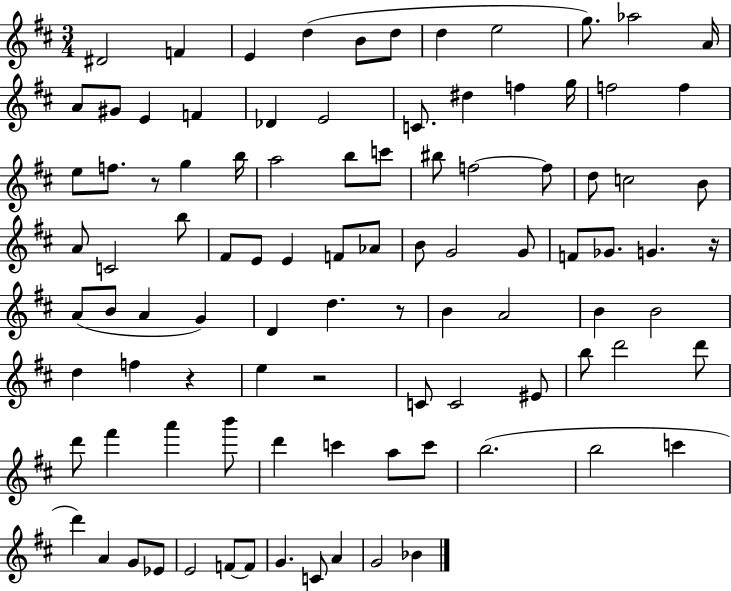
{
  \clef treble
  \numericTimeSignature
  \time 3/4
  \key d \major
  dis'2 f'4 | e'4 d''4( b'8 d''8 | d''4 e''2 | g''8.) aes''2 a'16 | \break a'8 gis'8 e'4 f'4 | des'4 e'2 | c'8. dis''4 f''4 g''16 | f''2 f''4 | \break e''8 f''8. r8 g''4 b''16 | a''2 b''8 c'''8 | bis''8 f''2~ f''8 | d''8 c''2 b'8 | \break a'8 c'2 b''8 | fis'8 e'8 e'4 f'8 aes'8 | b'8 g'2 g'8 | f'8 ges'8. g'4. r16 | \break a'8( b'8 a'4 g'4) | d'4 d''4. r8 | b'4 a'2 | b'4 b'2 | \break d''4 f''4 r4 | e''4 r2 | c'8 c'2 eis'8 | b''8 d'''2 d'''8 | \break d'''8 fis'''4 a'''4 b'''8 | d'''4 c'''4 a''8 c'''8 | b''2.( | b''2 c'''4 | \break d'''4) a'4 g'8 ees'8 | e'2 f'8~ f'8 | g'4. c'8 a'4 | g'2 bes'4 | \break \bar "|."
}